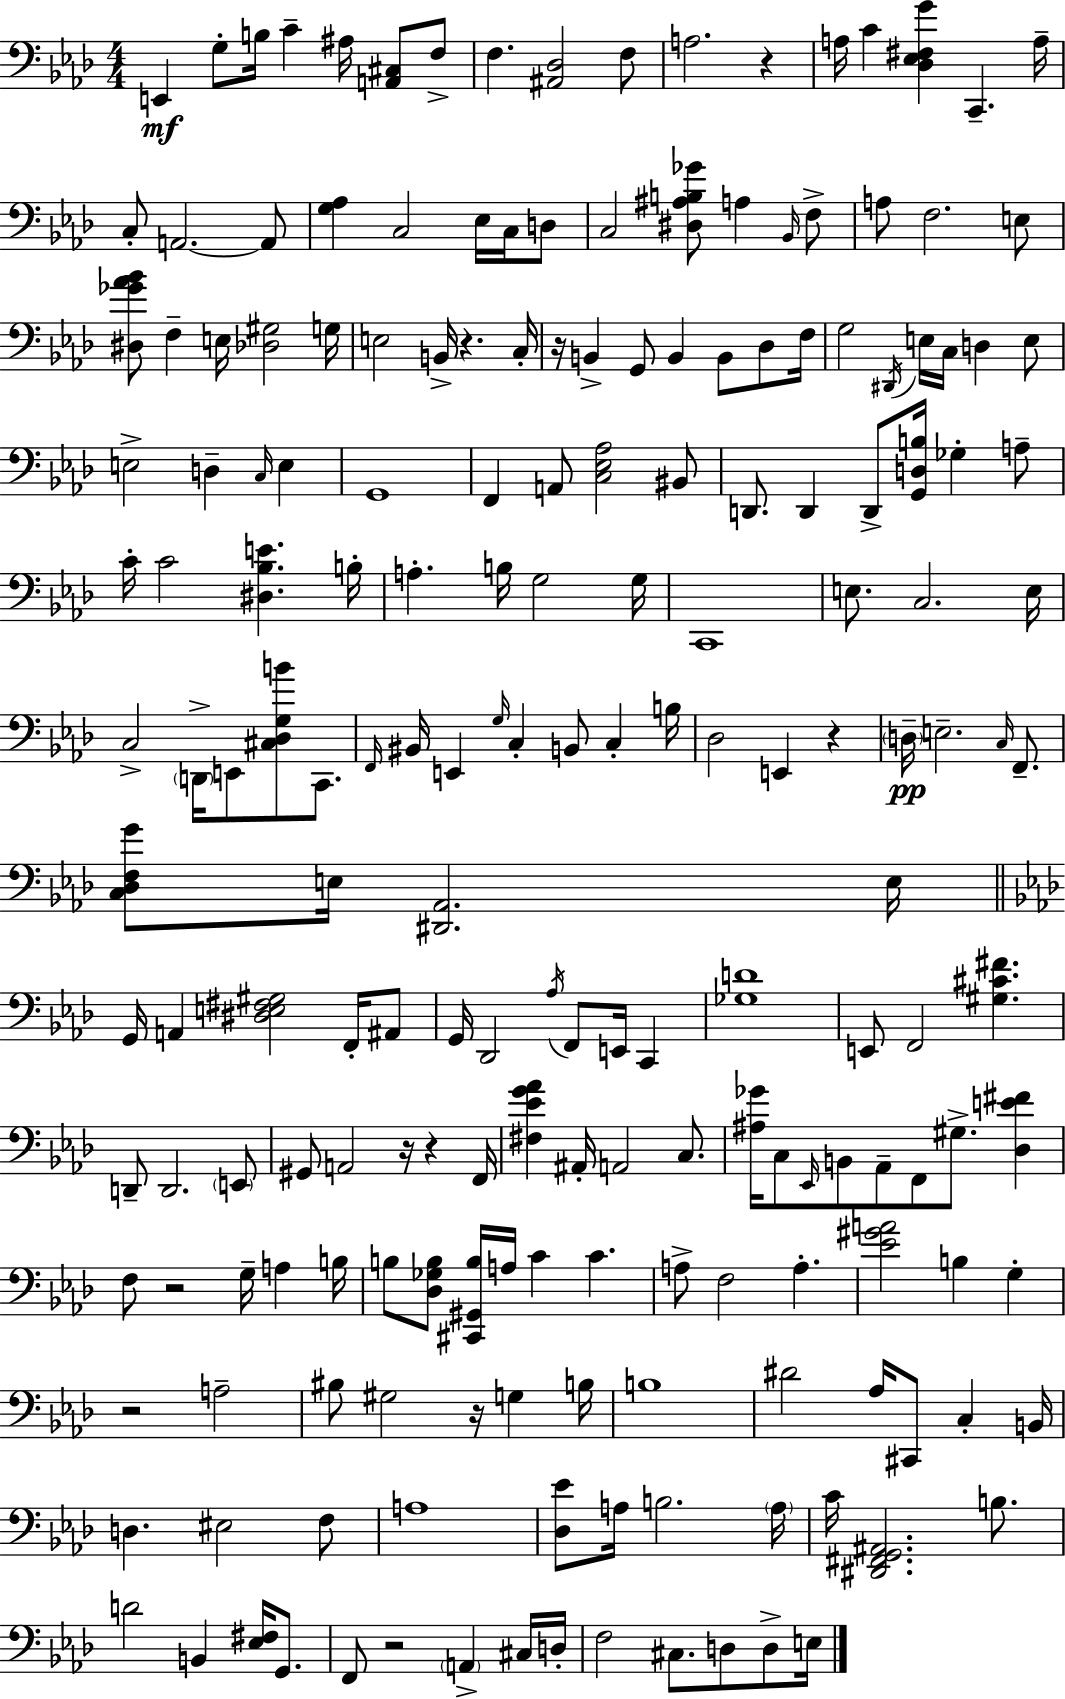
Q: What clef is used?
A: bass